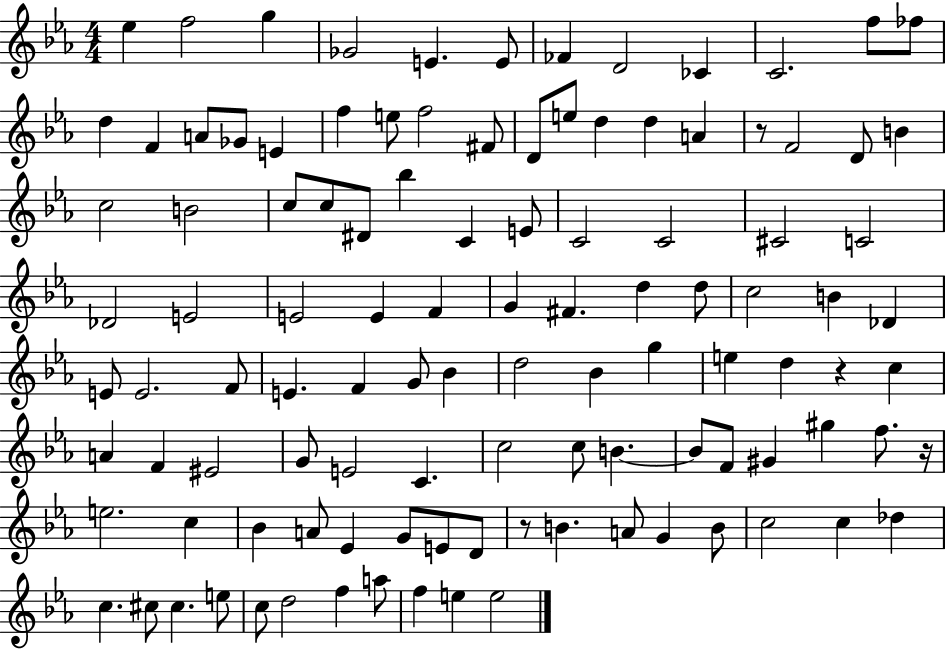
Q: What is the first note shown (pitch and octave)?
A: Eb5